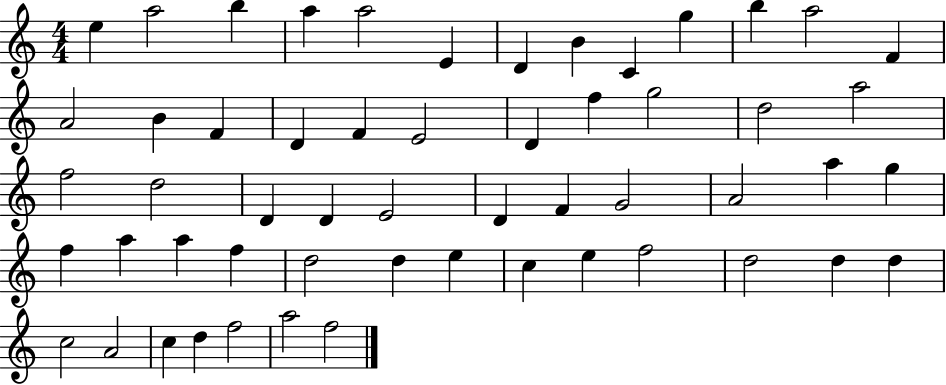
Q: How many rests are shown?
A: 0